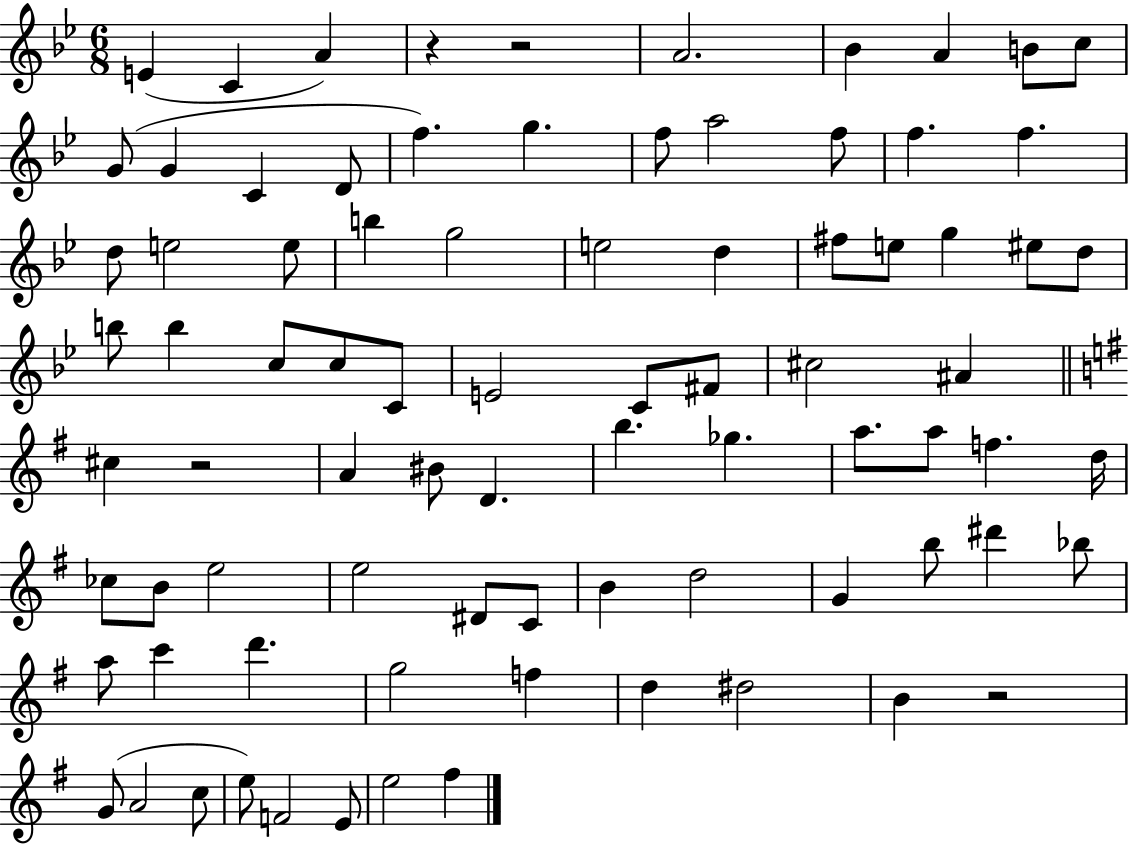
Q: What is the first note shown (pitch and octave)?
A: E4